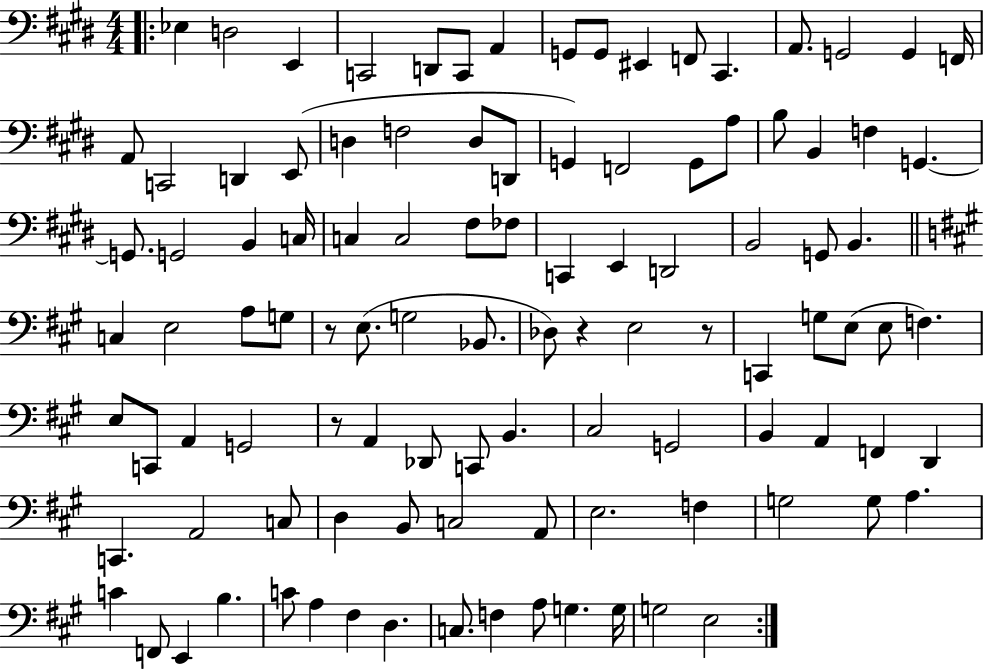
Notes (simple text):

Eb3/q D3/h E2/q C2/h D2/e C2/e A2/q G2/e G2/e E#2/q F2/e C#2/q. A2/e. G2/h G2/q F2/s A2/e C2/h D2/q E2/e D3/q F3/h D3/e D2/e G2/q F2/h G2/e A3/e B3/e B2/q F3/q G2/q. G2/e. G2/h B2/q C3/s C3/q C3/h F#3/e Fb3/e C2/q E2/q D2/h B2/h G2/e B2/q. C3/q E3/h A3/e G3/e R/e E3/e. G3/h Bb2/e. Db3/e R/q E3/h R/e C2/q G3/e E3/e E3/e F3/q. E3/e C2/e A2/q G2/h R/e A2/q Db2/e C2/e B2/q. C#3/h G2/h B2/q A2/q F2/q D2/q C2/q. A2/h C3/e D3/q B2/e C3/h A2/e E3/h. F3/q G3/h G3/e A3/q. C4/q F2/e E2/q B3/q. C4/e A3/q F#3/q D3/q. C3/e. F3/q A3/e G3/q. G3/s G3/h E3/h